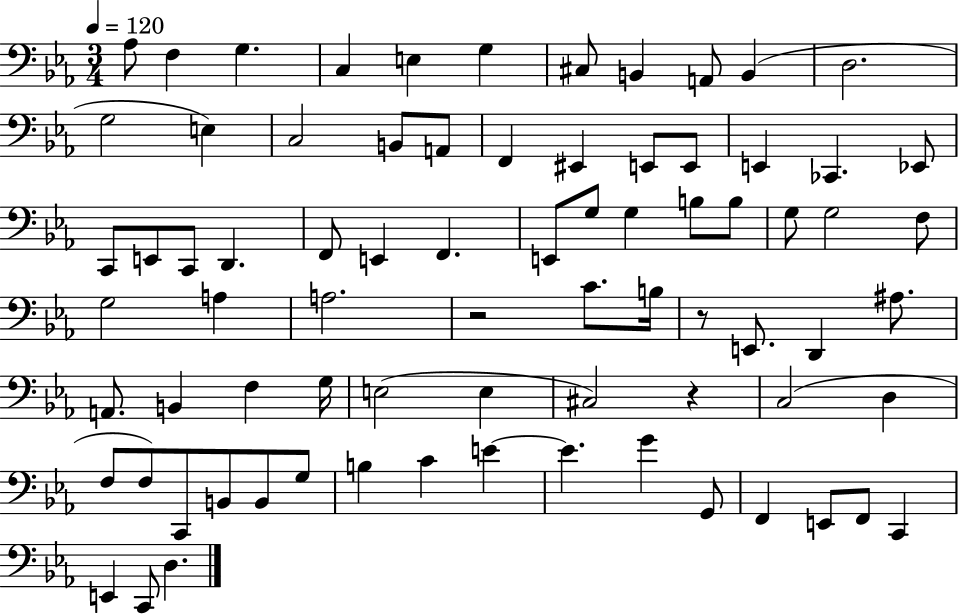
{
  \clef bass
  \numericTimeSignature
  \time 3/4
  \key ees \major
  \tempo 4 = 120
  aes8 f4 g4. | c4 e4 g4 | cis8 b,4 a,8 b,4( | d2. | \break g2 e4) | c2 b,8 a,8 | f,4 eis,4 e,8 e,8 | e,4 ces,4. ees,8 | \break c,8 e,8 c,8 d,4. | f,8 e,4 f,4. | e,8 g8 g4 b8 b8 | g8 g2 f8 | \break g2 a4 | a2. | r2 c'8. b16 | r8 e,8. d,4 ais8. | \break a,8. b,4 f4 g16 | e2( e4 | cis2) r4 | c2( d4 | \break f8 f8) c,8 b,8 b,8 g8 | b4 c'4 e'4~ | e'4. g'4 g,8 | f,4 e,8 f,8 c,4 | \break e,4 c,8 d4. | \bar "|."
}